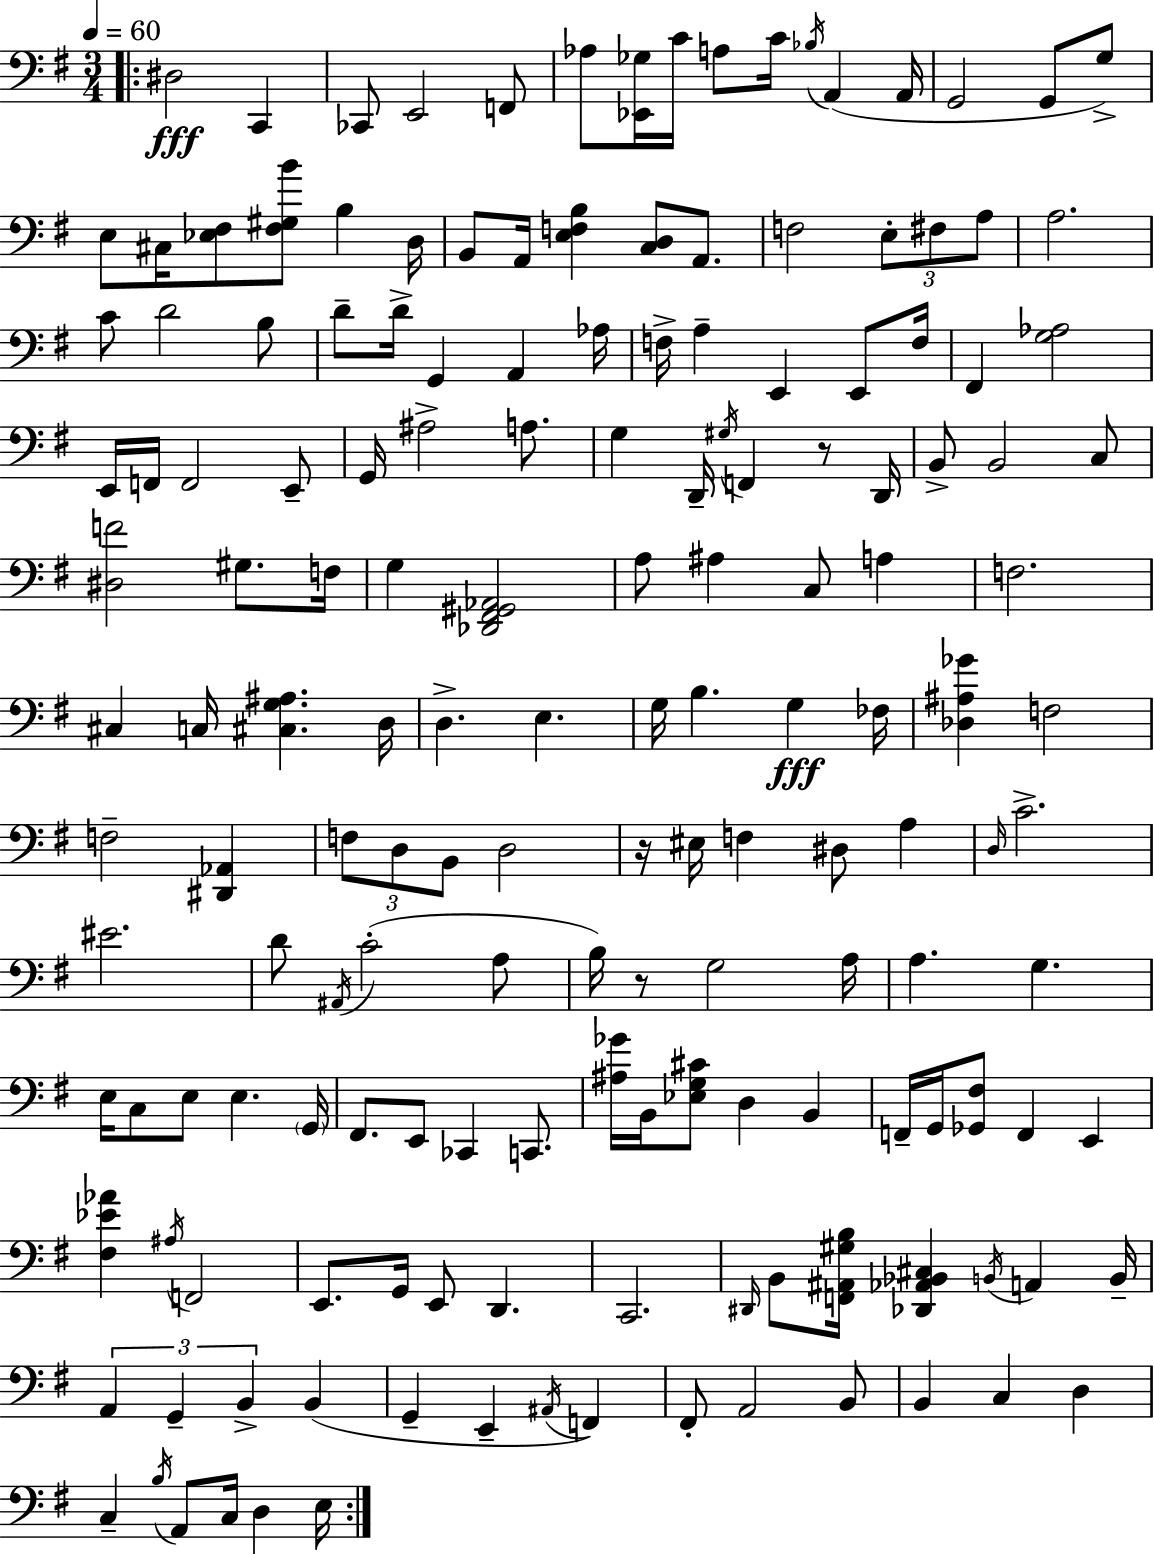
X:1
T:
M:3/4
L:1/8
Q:1/4=60
K:G clef=bass
|: !fff!^D,4 C,,2 | _C,, E,,4 =F,, | _A, [_E,,_G,]/2 C/2 =A, C/2 {/_B,/2} (=A,,2 =A,,/2 | G,,4 G,, !accent!G,) |
E, ^C,/2 [_E,F,] [F,^G,B] B,2 D,/2 | B,, A,,/2 [E,=F,B,]2 [C,D,] A,,3/2 | =F,4 (3.E, ^F, A, | A,6 |
C D4 B, | !tenuto!D !accent!D/2 G,,2 A,,2 _A,/2 | !accent!=F,/2 !tenuto!A,2 E,,2 E,, =F,/2 | F,,2 [G,_A,]4 |
E,,/2 =F,,/2 =F,,4 !tenuto!E,, | G,,/2 !accent!^A,4 =A,3/2 | G,2 !tenuto!D,,/2 {/^G,/2} =F,,2 z D,,/2 | !accent!B,, B,,4 C, |
[^D,=F]4 ^G,3/2 =F,/2 | G,2 [_D,,F,,^G,,_A,,]4 | A, ^A,2 C, =A,2 | =F,6 |
^C,2 =C,/2 [^C,G,^A,]3 D,/2 | !accent!D,3 E,3 | G,/2 B,3 !fff!G,2 _F,/2 | [_D,^A,_G]2 =F,4 |
!tenuto!=F,4 [^D,,_A,,]2 | (3=F, D, B,, D,4 | z/2 ^E,/2 =F,2 ^D, A,2 | {D,/2} !accent!C6 |
^E6 | D {/^A,,/2} (.C4 =A, | B,/2) z G,4 A,/2 | A,3 G,3 |
E,/2 C, E, E,3 G,,/2 | F,,3/2 E,, _C,,2 =C,,3/2 | [^A,_G]/2 B,,/2 [_E,=G,^C] D,2 B,,2 | !tenuto!=F,,/2 G,,/2 [_G,,^F,] =F,,2 E,,2 |
[F,_E_A]2 {/^A,/2} =F,,4 | E,,3/2 G,,/2 E,, D,,3 | C,,6 | {^D,,/2} B,, [=F,,^A,,^G,B,]/2 [_D,,_A,,_B,,^C,]2 {/=B,,/2} =A,,2 !tenuto!=B,,/2 |
(3A,,2 !tenuto!G,,2 !accent!B,,2 (B,,2 | !tenuto!G,,2 !tenuto!E,,2 {/^A,,/2} =F,,2) | .F,, A,,4 B,, | B,,2 C,2 D,2 |
!tenuto!C,2 {/B,/2} A,, C,/2 D,2 E,/2 :|